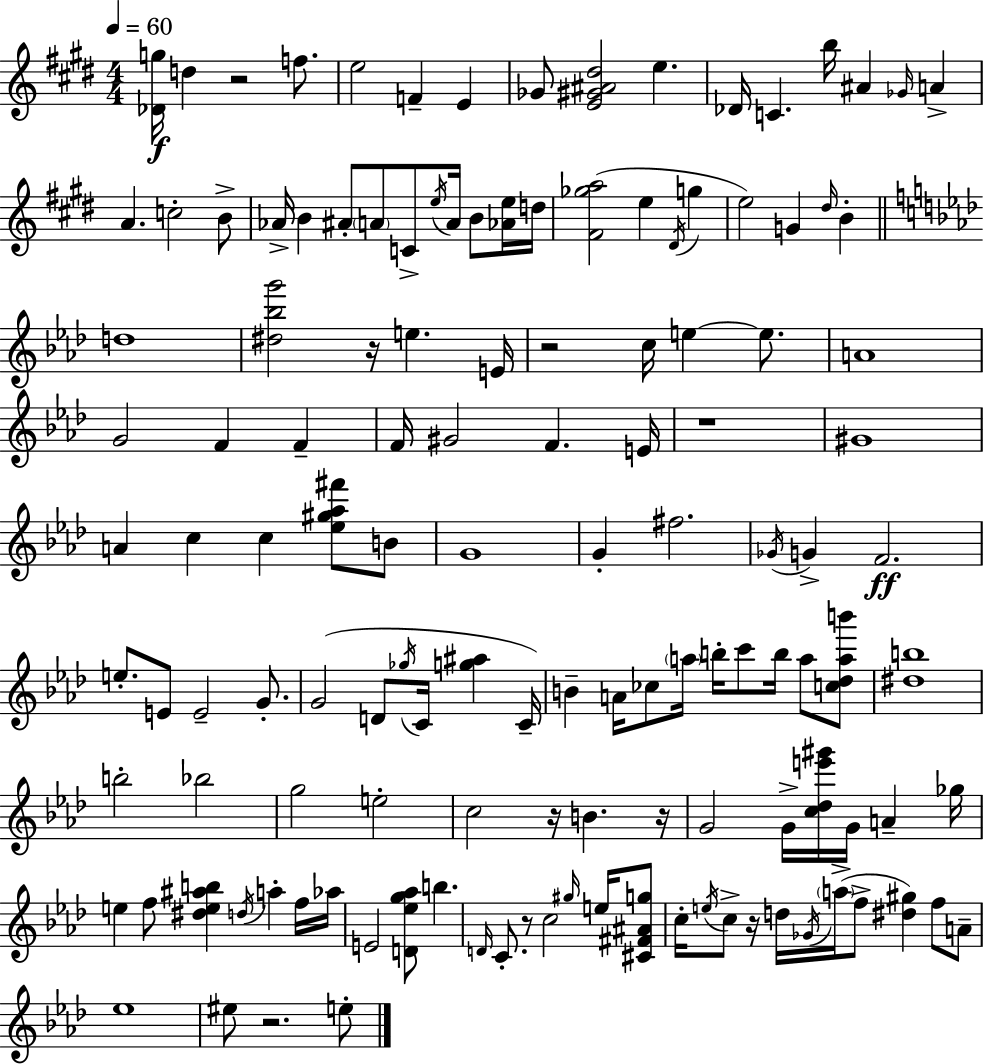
{
  \clef treble
  \numericTimeSignature
  \time 4/4
  \key e \major
  \tempo 4 = 60
  <des' g''>16\f d''4 r2 f''8. | e''2 f'4-- e'4 | ges'8 <e' gis' ais' dis''>2 e''4. | des'16 c'4. b''16 ais'4 \grace { ges'16 } a'4-> | \break a'4. c''2-. b'8-> | aes'16-> b'4 ais'8-. \parenthesize a'8 c'8-> \acciaccatura { e''16 } a'16 b'8 <aes' e''>16 d''16 | <fis' ges'' a''>2( e''4 \acciaccatura { dis'16 } g''4 | e''2) g'4 \grace { dis''16 } b'4-. | \break \bar "||" \break \key aes \major d''1 | <dis'' bes'' g'''>2 r16 e''4. e'16 | r2 c''16 e''4~ e''8. | a'1 | \break g'2 f'4 f'4-- | f'16 gis'2 f'4. e'16 | r1 | gis'1 | \break a'4 c''4 c''4 <ees'' gis'' aes'' fis'''>8 b'8 | g'1 | g'4-. fis''2. | \acciaccatura { ges'16 } g'4-> f'2.\ff | \break e''8.-. e'8 e'2-- g'8.-. | g'2( d'8 \acciaccatura { ges''16 } c'16 <g'' ais''>4 c'16--) | b'4-- a'16 ces''8 \parenthesize a''16 b''16-. c'''8 b''16 a''8 <c'' des'' a'' b'''>8 | <dis'' b''>1 | \break b''2-. bes''2 | g''2 e''2-. | c''2 r16 b'4. r16 | g'2 g'16-> <c'' des'' e''' gis'''>16 g'16 a'4-- ges''16 | \break e''4 f''8 <dis'' e'' ais'' b''>4 \acciaccatura { d''16 } a''4-. f''16 aes''16 | e'2 <d' ees'' g'' aes''>8 b''4. | \grace { d'16 } c'8.-. r8 c''2 \grace { gis''16 } e''16 <cis' fis' ais' g''>8 | c''16-. \acciaccatura { e''16 } c''8-> r16 d''16 \acciaccatura { ges'16 } \parenthesize a''16->( f''8-> <dis'' gis''>4) f''8 a'8-- | \break ees''1 | eis''8 r2. e''8-. | \bar "|."
}